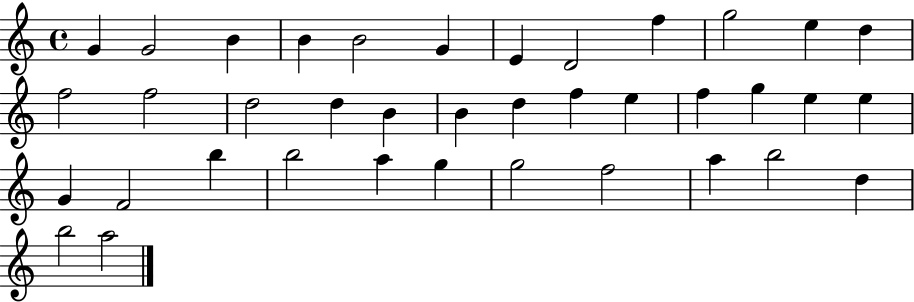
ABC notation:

X:1
T:
M:C
L:1/8
K:C
G2 G4 B2 | B2 B4 G2 | E2 D4 f2 | g4 e2 d2 |
f4 f4 | d4 d2 B2 | B2 d2 f2 e2 | f2 g2 e2 e2 |
G2 F4 b2 | b4 a2 g2 | g4 f4 | a2 b4 d2 |
b4 a4 |]